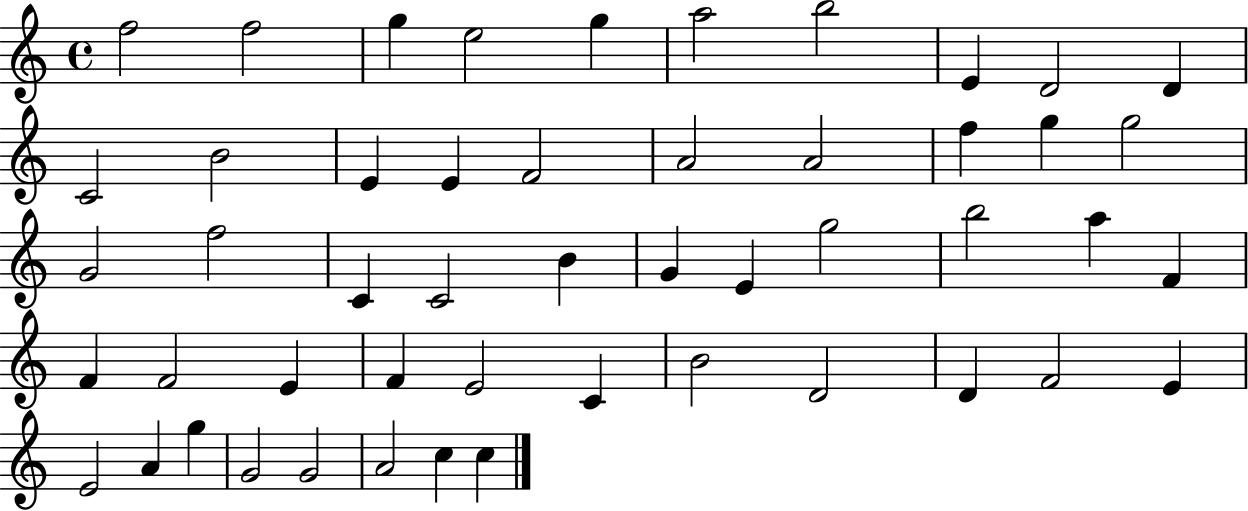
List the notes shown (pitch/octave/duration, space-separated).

F5/h F5/h G5/q E5/h G5/q A5/h B5/h E4/q D4/h D4/q C4/h B4/h E4/q E4/q F4/h A4/h A4/h F5/q G5/q G5/h G4/h F5/h C4/q C4/h B4/q G4/q E4/q G5/h B5/h A5/q F4/q F4/q F4/h E4/q F4/q E4/h C4/q B4/h D4/h D4/q F4/h E4/q E4/h A4/q G5/q G4/h G4/h A4/h C5/q C5/q